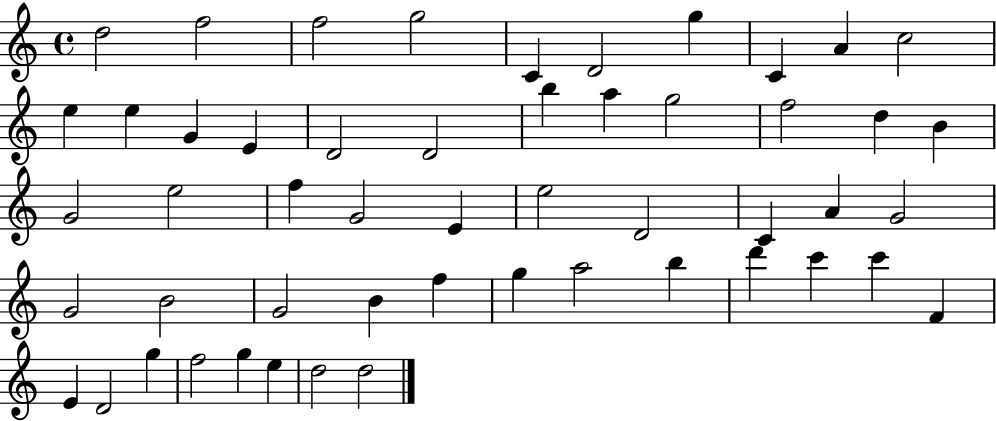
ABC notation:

X:1
T:
M:C
L:1/8
K:C
d4 f4 | f4 g4 | C2 D4 g2 | C2 A2 c4 |
e2 e2 G2 E2 | D4 D4 | b2 a2 g4 | f4 d2 B2 |
G4 e4 | f2 G4 E2 | e4 D4 | C2 A2 G4 |
G4 B4 | G4 B2 f2 | g2 a4 b2 | d'2 c'2 c'2 F2 |
E2 D4 g2 | f4 g2 e2 | d4 d4 |]